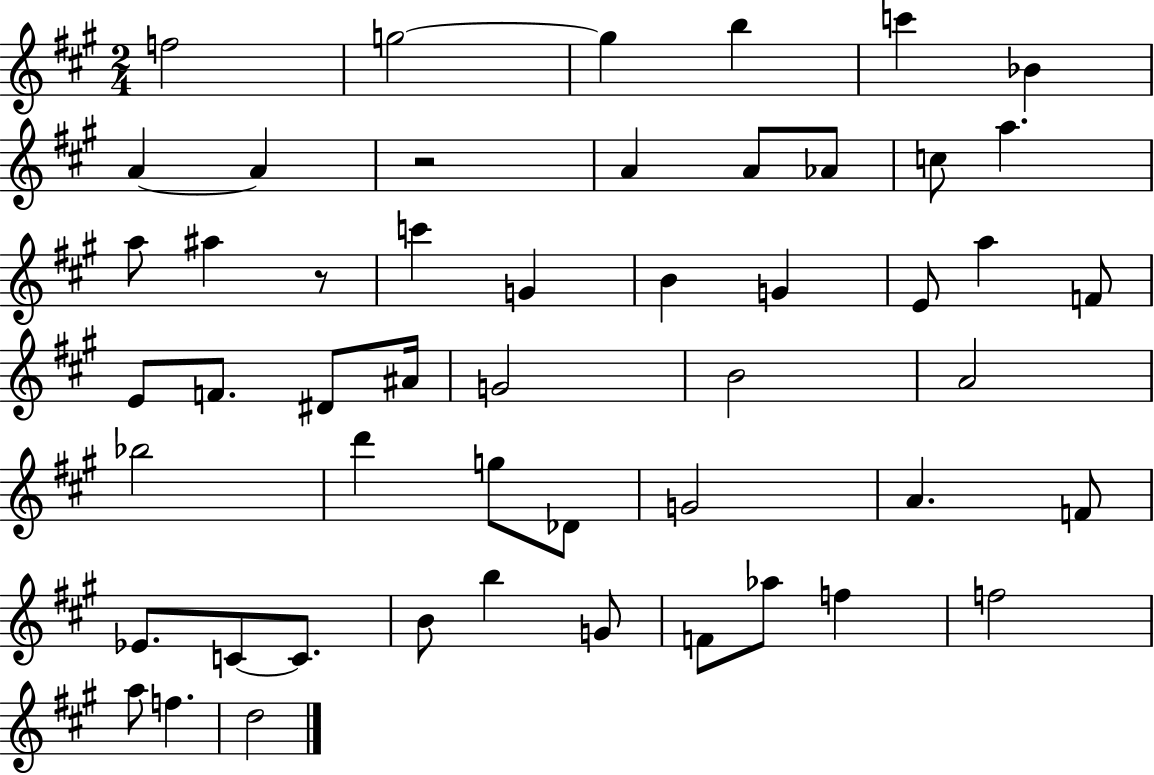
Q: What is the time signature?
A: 2/4